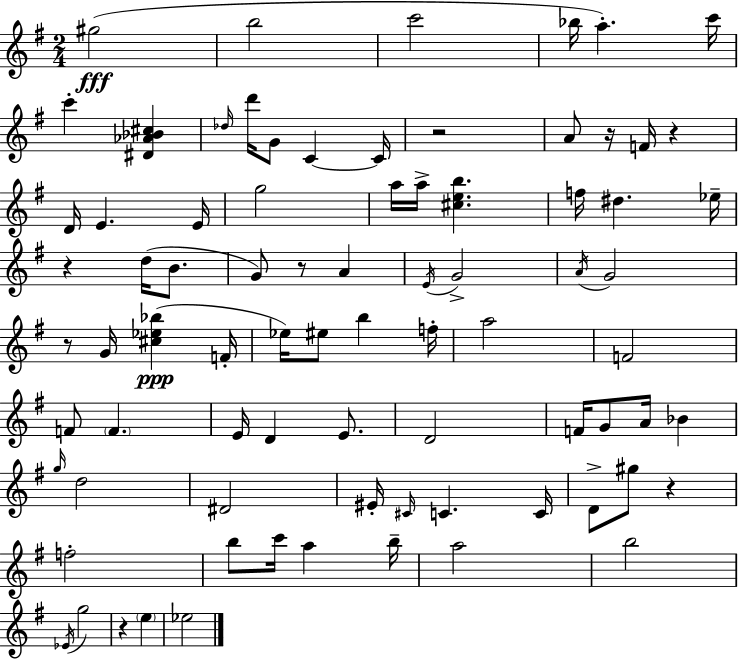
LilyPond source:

{
  \clef treble
  \numericTimeSignature
  \time 2/4
  \key g \major
  gis''2(\fff | b''2 | c'''2 | bes''16 a''4.-.) c'''16 | \break c'''4-. <dis' aes' bes' cis''>4 | \grace { des''16 } d'''16 g'8 c'4~ c'16 | r2 | a'8 r16 f'16 r4 | \break d'16 e'4. e'16 | g''2 | a''16 a''16-> <cis'' e'' b''>4. | f''16 dis''4. ees''16-- | \break r4 d''16( b'8. | g'8) r8 a'4 | \acciaccatura { e'16 } g'2-> | \acciaccatura { a'16 } g'2 | \break r8 g'16 <cis'' ees'' bes''>4(\ppp f'16-. | ees''16) eis''8 b''4 f''16-. | a''2 | f'2 | \break f'8 \parenthesize f'4. | e'16 d'4 e'8. | d'2 | f'16 g'8 a'16 bes'4 | \break \grace { g''16 } d''2 | dis'2 | eis'16-. \grace { cis'16 } c'4. c'16 | d'8-> gis''8 r4 | \break f''2-. | b''8 c'''16 a''4 b''16-- | a''2 | b''2 | \break \acciaccatura { ees'16 } g''2 | r4 \parenthesize e''4 | ees''2 | \bar "|."
}